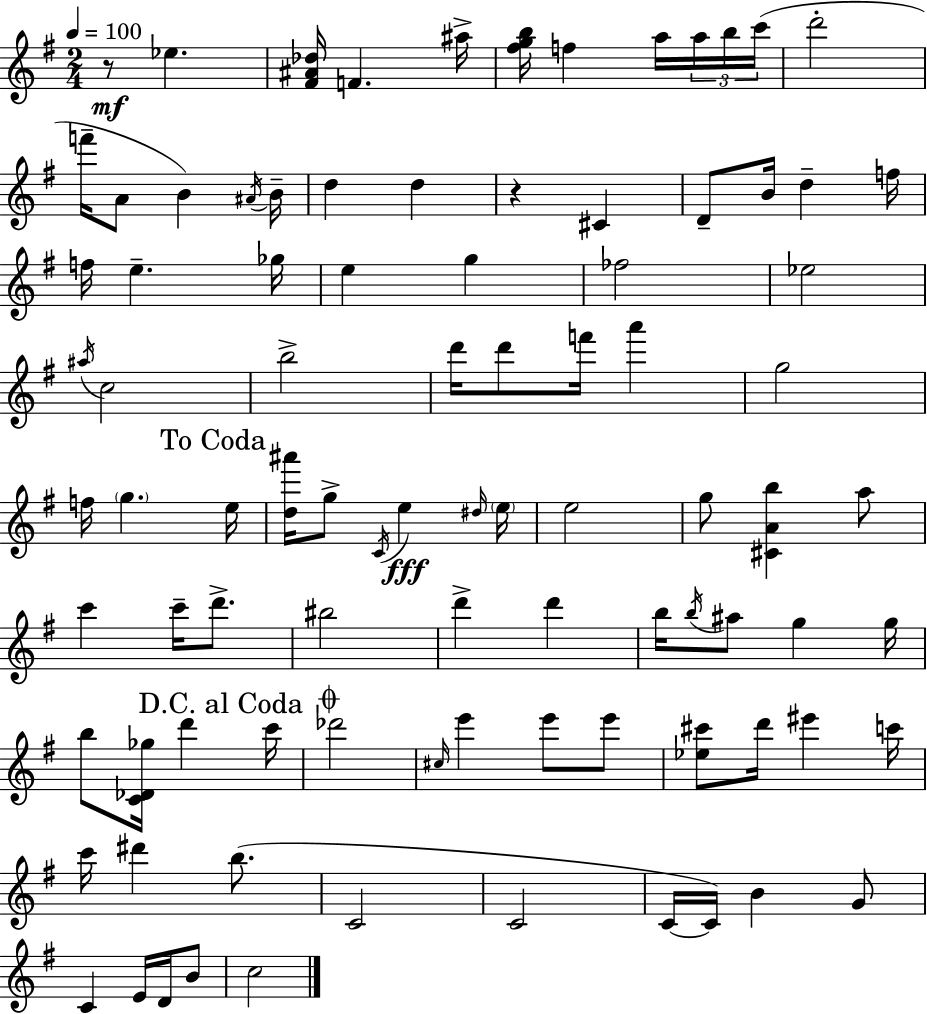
R/e Eb5/q. [F#4,A#4,Db5]/s F4/q. A#5/s [F#5,G5,B5]/s F5/q A5/s 3(A5/s B5/s C6/s) D6/h F6/s A4/e B4/q {A#4/s} B4/s D5/q D5/q R/q C#4/q D4/e B4/s D5/q F5/s F5/s E5/q. Gb5/s E5/q G5/q Fb5/h Eb5/h {A#5/s} C5/h B5/h D6/s D6/e F6/s A6/q G5/h F5/s G5/q. E5/s [D5,A#6]/s G5/e {C4/s} E5/q {D#5/s} E5/s E5/h G5/e [C#4,A4,B5]/q A5/e C6/q C6/s D6/e. B#5/h D6/q D6/q B5/s {B5/s} A#5/e G5/q G5/s B5/e [C4,Db4,Gb5]/s D6/q C6/s Db6/h {C#5/s} E6/q E6/e E6/e [Eb5,C#6]/e D6/s E#6/q C6/s C6/s D#6/q B5/e. C4/h C4/h C4/s C4/s B4/q G4/e C4/q E4/s D4/s B4/e C5/h